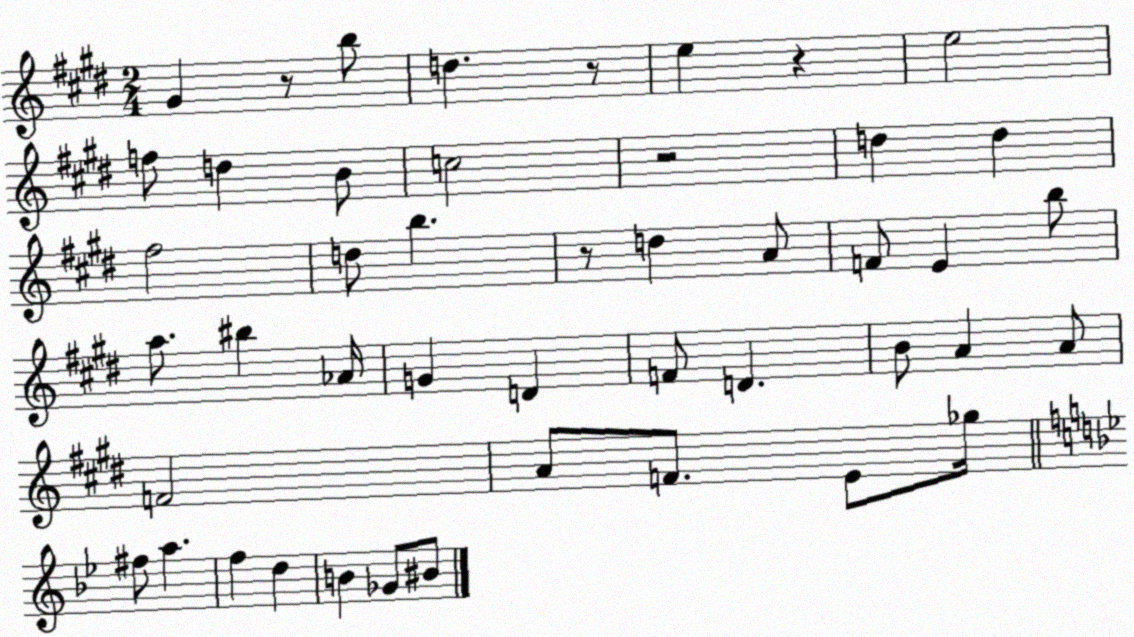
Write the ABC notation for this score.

X:1
T:
M:2/4
L:1/8
K:E
G2 z b | =d3 z | e2 z2 | e4 |
=f =d2 B | =c4 | z4 | =d2 =d2 |
f4 | =d b3 | z =d2 A | =F E2 b |
a3/2 ^b2 _A/2 | =G2 =D2 | =F =D3 | B A2 A |
=F4 | A =F3/2 E _g/2 ||
K:Gm
^f a3 | f2 d2 | =B2 _G ^B |]